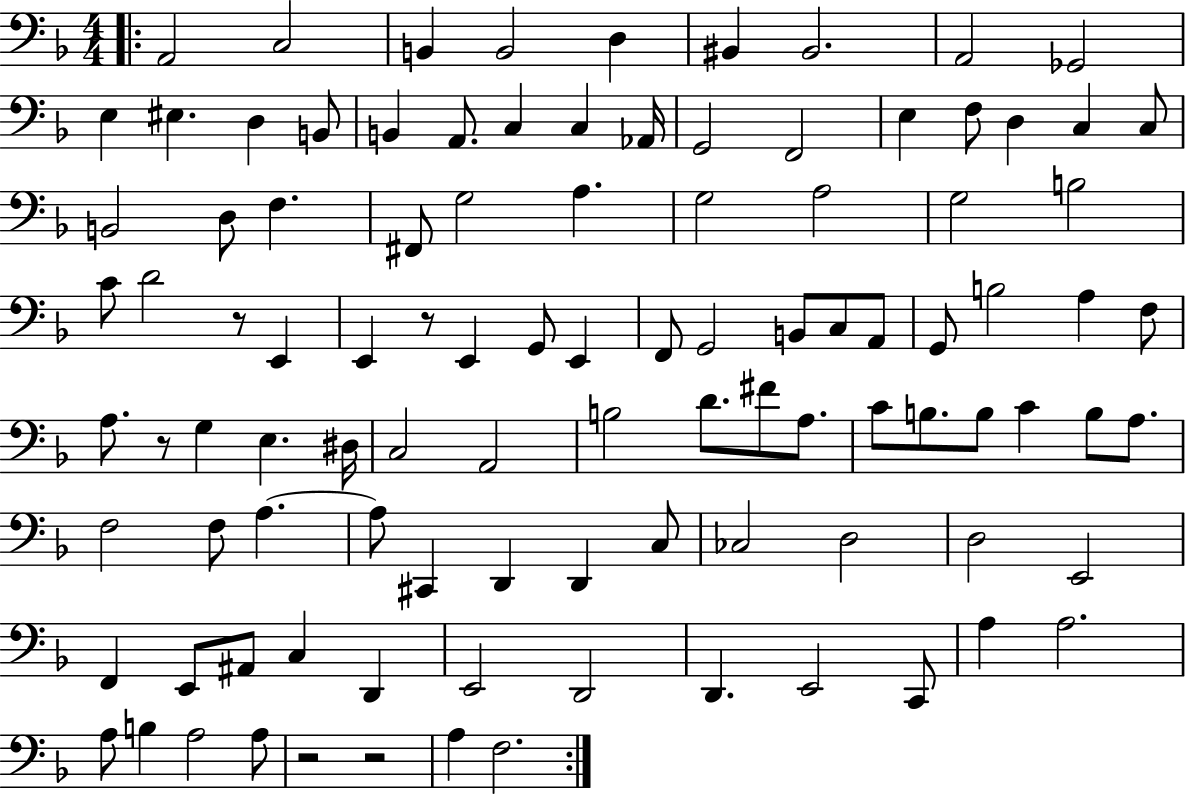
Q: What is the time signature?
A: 4/4